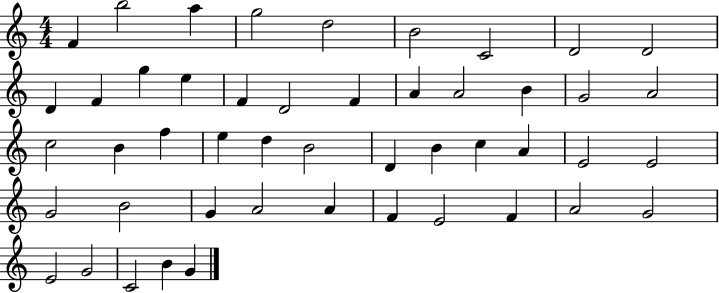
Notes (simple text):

F4/q B5/h A5/q G5/h D5/h B4/h C4/h D4/h D4/h D4/q F4/q G5/q E5/q F4/q D4/h F4/q A4/q A4/h B4/q G4/h A4/h C5/h B4/q F5/q E5/q D5/q B4/h D4/q B4/q C5/q A4/q E4/h E4/h G4/h B4/h G4/q A4/h A4/q F4/q E4/h F4/q A4/h G4/h E4/h G4/h C4/h B4/q G4/q